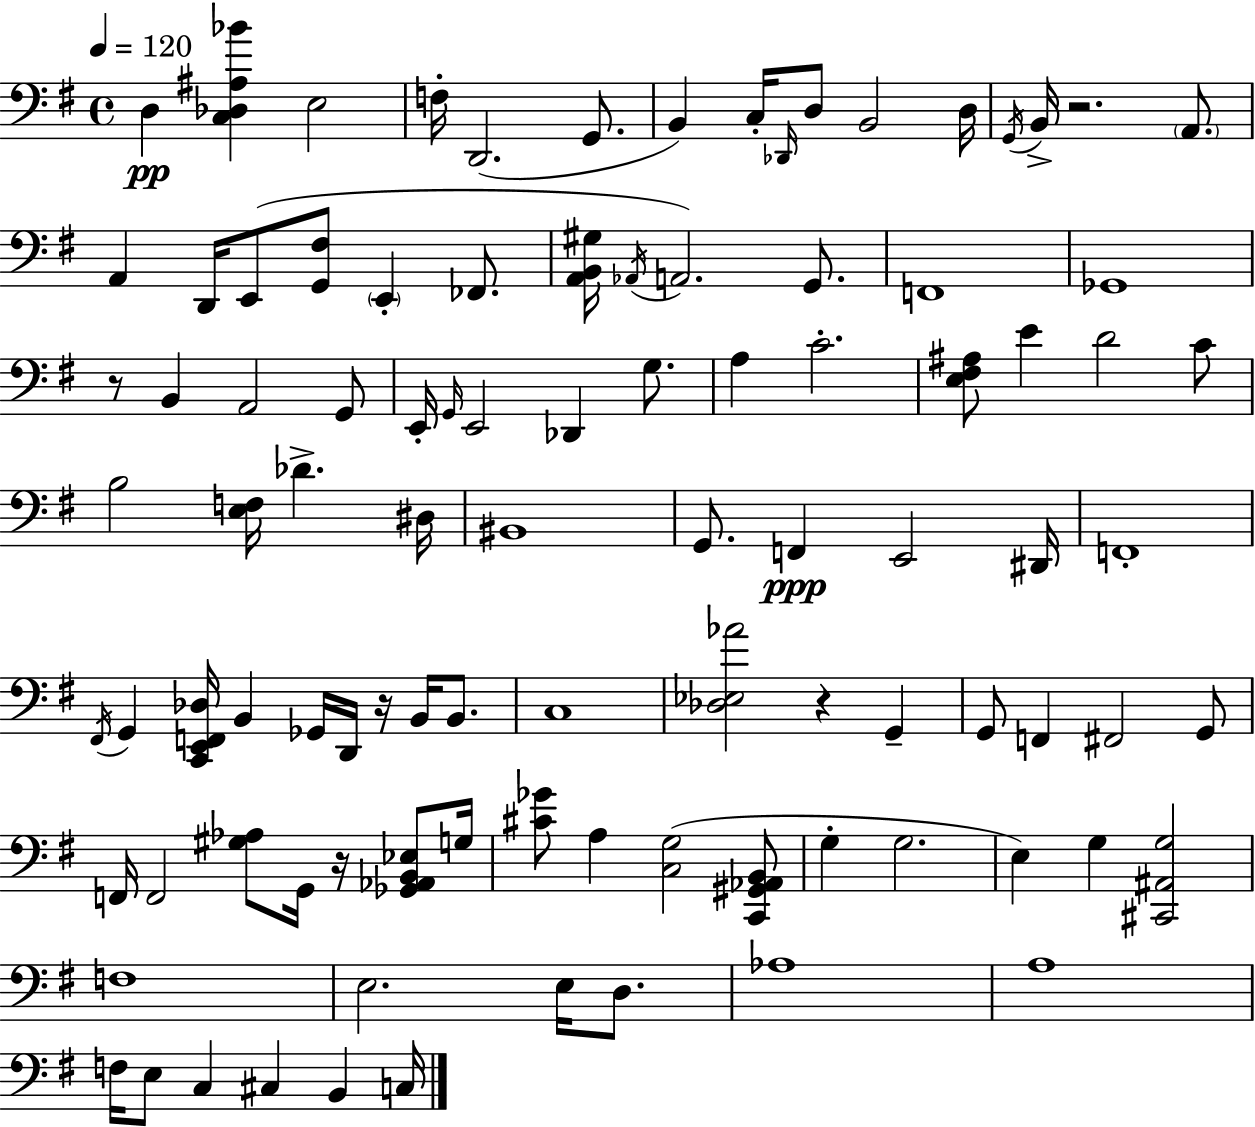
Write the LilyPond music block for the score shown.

{
  \clef bass
  \time 4/4
  \defaultTimeSignature
  \key e \minor
  \tempo 4 = 120
  d4\pp <c des ais bes'>4 e2 | f16-. d,2.( g,8. | b,4) c16-. \grace { des,16 } d8 b,2 d16 | \acciaccatura { g,16 } b,16-> r2. \parenthesize a,8. | \break a,4 d,16 e,8( <g, fis>8 \parenthesize e,4-. fes,8. | <a, b, gis>16 \acciaccatura { aes,16 }) a,2. g,8. | f,1 | ges,1 | \break r8 b,4 a,2 g,8 | e,16-. \grace { g,16 } e,2 des,4 g8. | a4 c'2.-. | <e fis ais>8 e'4 d'2 c'8 | \break b2 <e f>16 des'4.-> dis16 | bis,1 | g,8. f,4\ppp e,2 dis,16 | f,1-. | \break \acciaccatura { fis,16 } g,4 <c, e, f, des>16 b,4 ges,16 d,16 r16 b,16 b,8. | c1 | <des ees aes'>2 r4 g,4-- | g,8 f,4 fis,2 g,8 | \break f,16 f,2 <gis aes>8 g,16 r16 <ges, aes, b, ees>8 g16 | <cis' ges'>8 a4 <c g>2( <c, gis, aes, b,>8 | g4-. g2. | e4) g4 <cis, ais, g>2 | \break f1 | e2. e16 d8. | aes1 | a1 | \break f16 e8 c4 cis4 b,4 c16 | \bar "|."
}